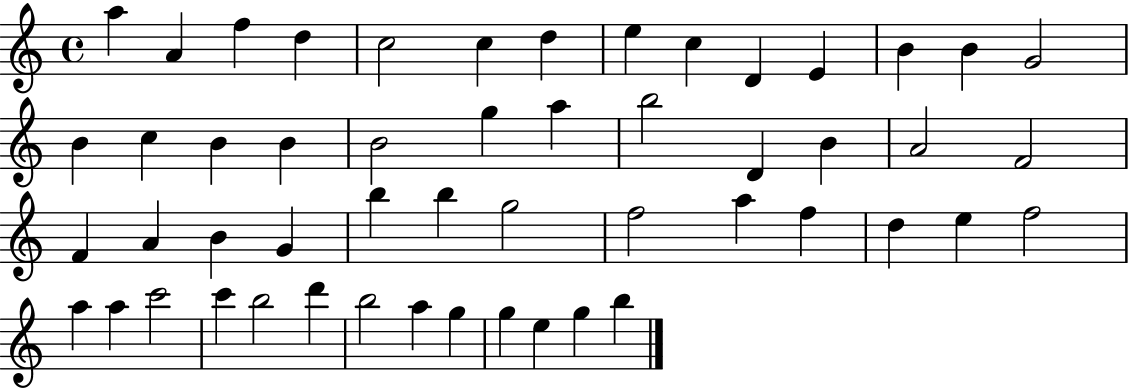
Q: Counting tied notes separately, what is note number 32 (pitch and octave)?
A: B5